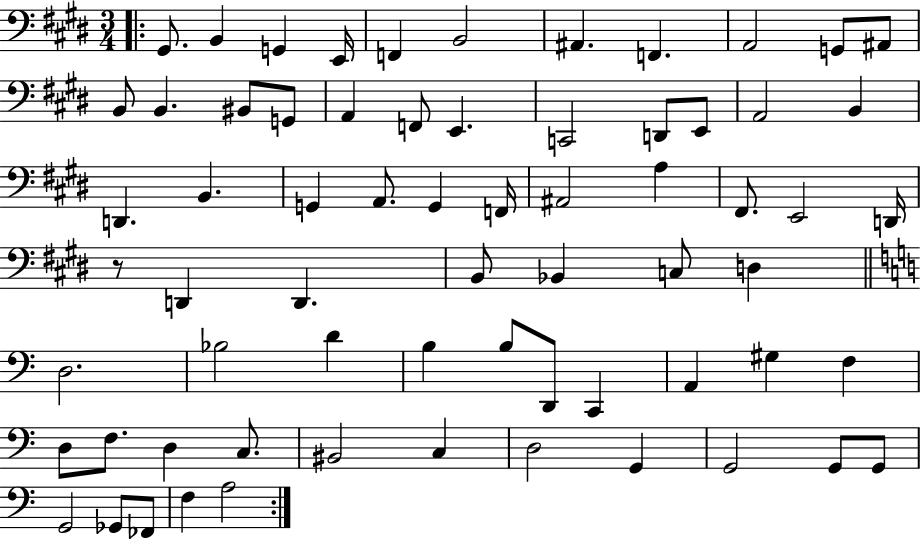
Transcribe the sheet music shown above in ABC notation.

X:1
T:
M:3/4
L:1/8
K:E clef=bass
|: G,,3/2 B,,2 =G,,2 E,,/2 | =F,,2 B,,4 | ^A,,3 =F,,3 | A,,4 =G,, ^A,, |
B,, B,,3 ^B,, =G,, | A,,2 =F,, E,,3 | =C,,4 =D,, E,, | A,,4 B,,2 |
=D,,3 B,,3 | =G,,2 A,,3/2 =G,,2 =F,,/2 | ^A,,4 =A,2 | F,,3/2 E,,4 =D,,/2 |
z =D,,2 =D,,3 | B,, _B,,2 =C, =D,2 ||
K:C clef=bass
D,6 | _B,4 D2 | B,2 B, D,, C,,2 | A,,2 ^G,2 F,2 |
D, F,3/2 D,2 C,3/2 | ^B,,4 C,2 | D,4 G,,2 | G,,4 G,, G,, |
G,,4 _G,, _F,, | F,2 A,4 :|